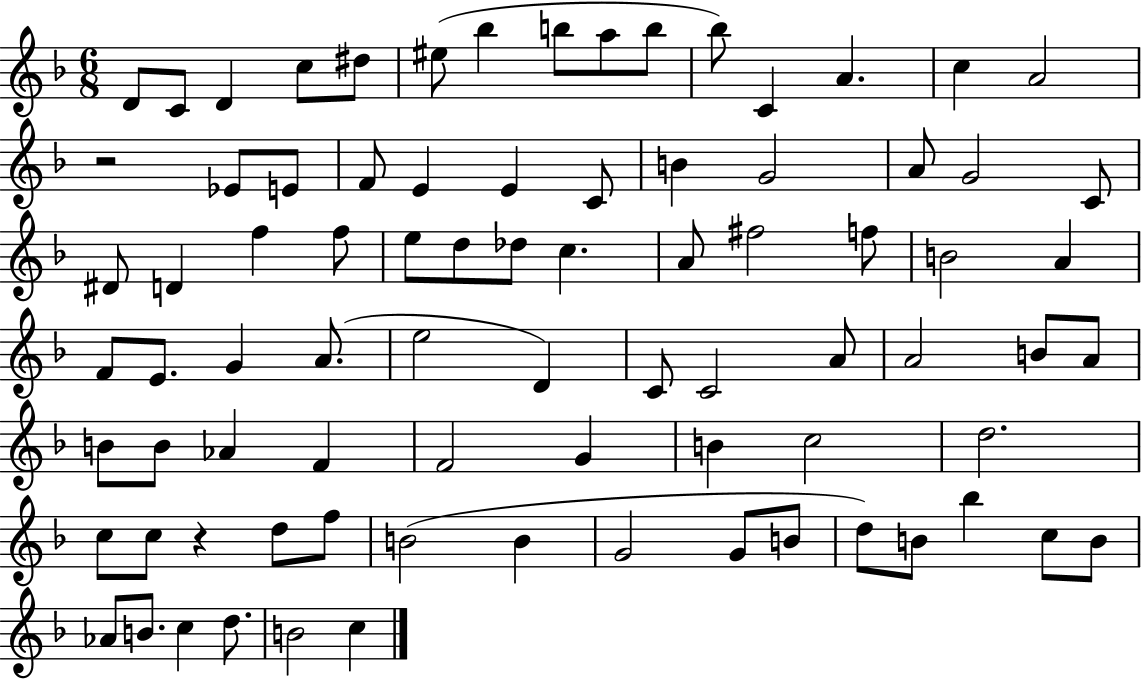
D4/e C4/e D4/q C5/e D#5/e E#5/e Bb5/q B5/e A5/e B5/e Bb5/e C4/q A4/q. C5/q A4/h R/h Eb4/e E4/e F4/e E4/q E4/q C4/e B4/q G4/h A4/e G4/h C4/e D#4/e D4/q F5/q F5/e E5/e D5/e Db5/e C5/q. A4/e F#5/h F5/e B4/h A4/q F4/e E4/e. G4/q A4/e. E5/h D4/q C4/e C4/h A4/e A4/h B4/e A4/e B4/e B4/e Ab4/q F4/q F4/h G4/q B4/q C5/h D5/h. C5/e C5/e R/q D5/e F5/e B4/h B4/q G4/h G4/e B4/e D5/e B4/e Bb5/q C5/e B4/e Ab4/e B4/e. C5/q D5/e. B4/h C5/q